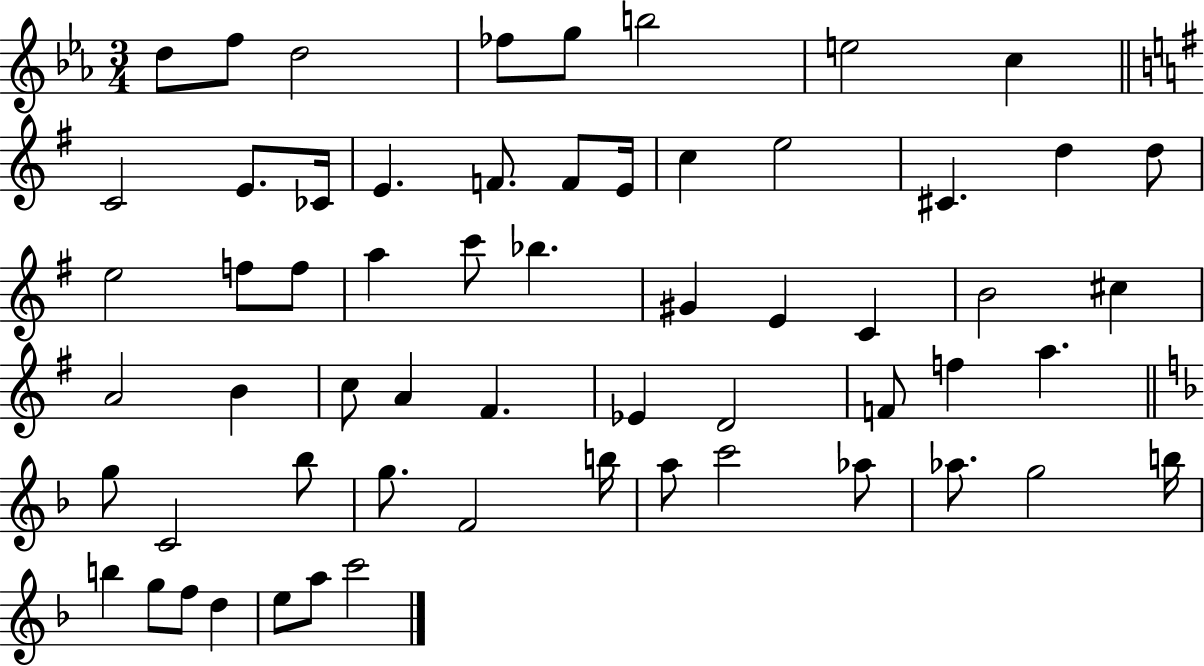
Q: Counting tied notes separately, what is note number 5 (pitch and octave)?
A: G5